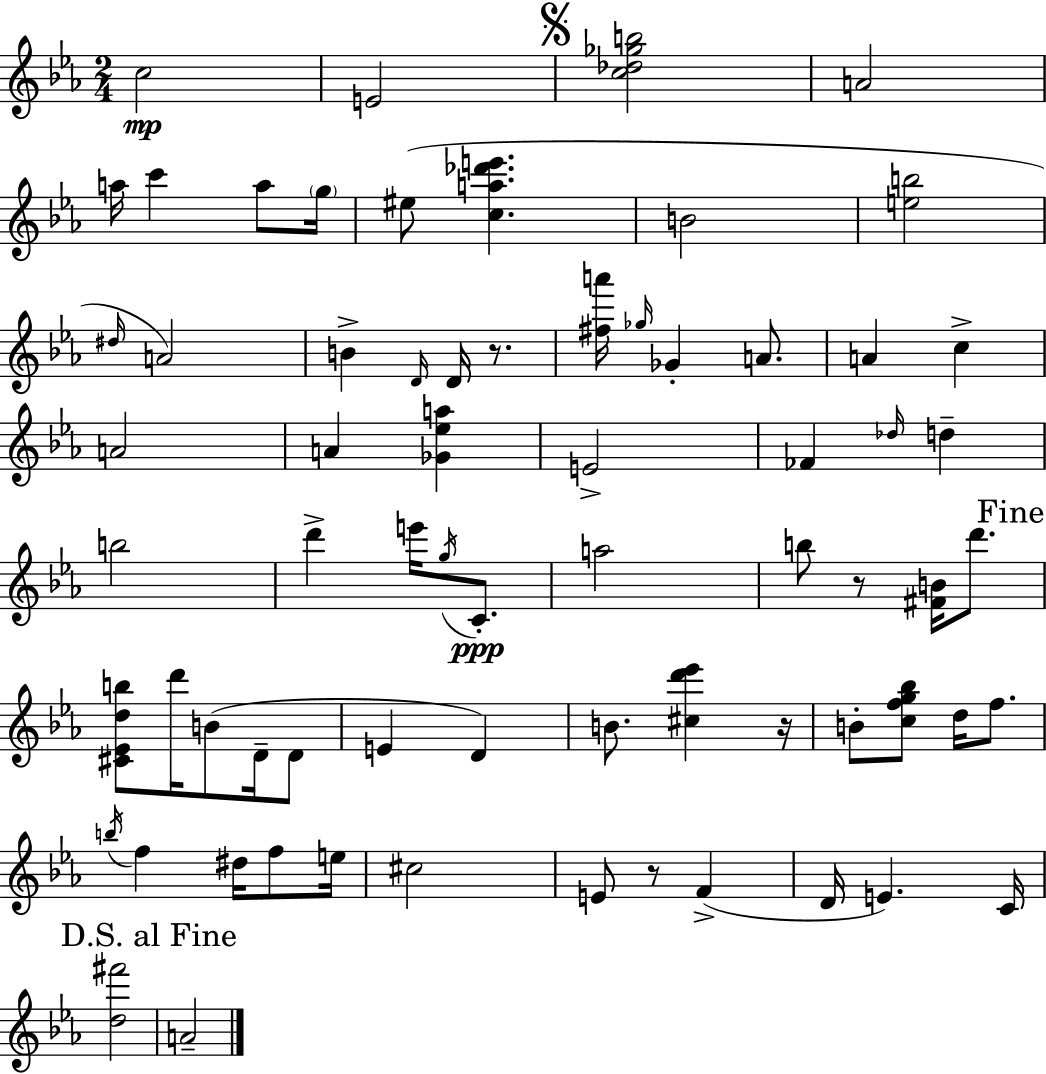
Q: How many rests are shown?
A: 4